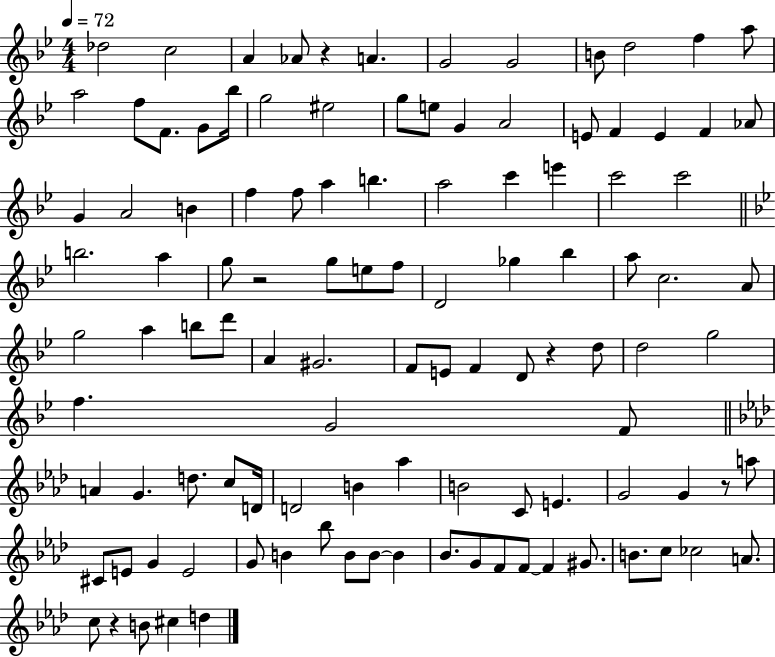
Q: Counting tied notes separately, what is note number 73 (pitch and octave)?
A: D4